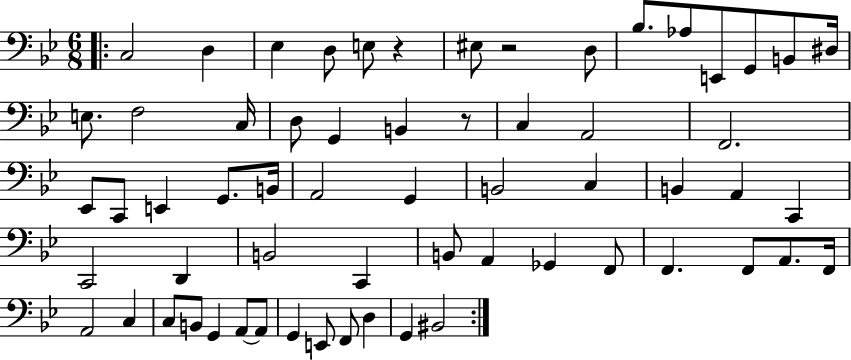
{
  \clef bass
  \numericTimeSignature
  \time 6/8
  \key bes \major
  \repeat volta 2 { \bar ".|:" c2 d4 | ees4 d8 e8 r4 | eis8 r2 d8 | bes8. aes8 e,8 g,8 b,8 dis16 | \break e8. f2 c16 | d8 g,4 b,4 r8 | c4 a,2 | f,2. | \break ees,8 c,8 e,4 g,8. b,16 | a,2 g,4 | b,2 c4 | b,4 a,4 c,4 | \break c,2 d,4 | b,2 c,4 | b,8 a,4 ges,4 f,8 | f,4. f,8 a,8. f,16 | \break a,2 c4 | c8 b,8 g,4 a,8~ a,8 | g,4 e,8 f,8 d4 | g,4 bis,2 | \break }
}